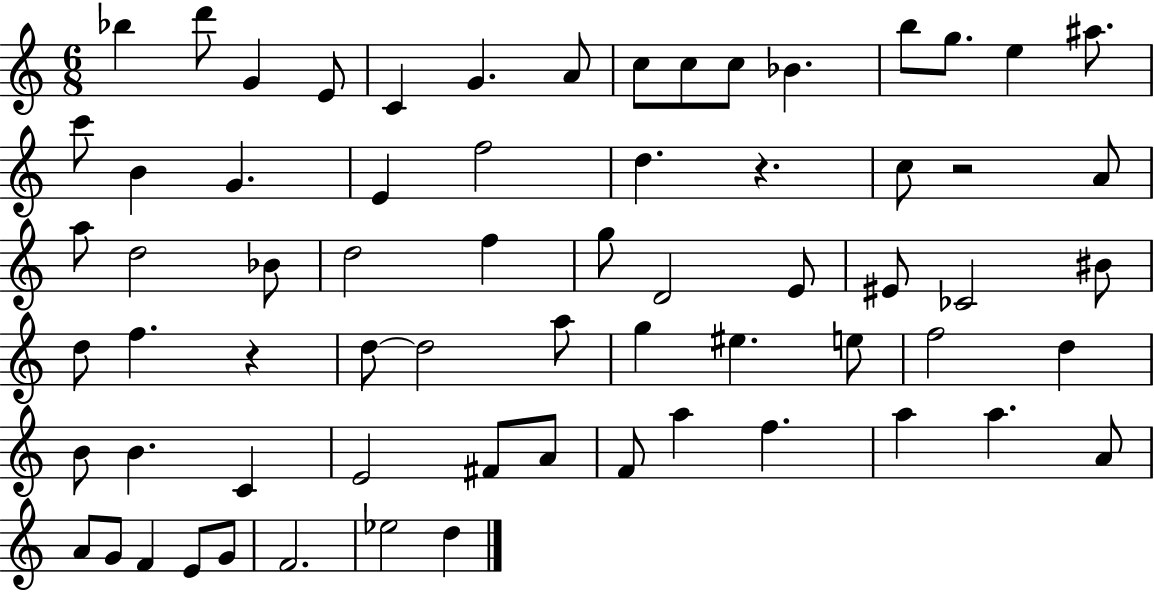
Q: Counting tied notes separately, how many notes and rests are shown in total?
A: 67